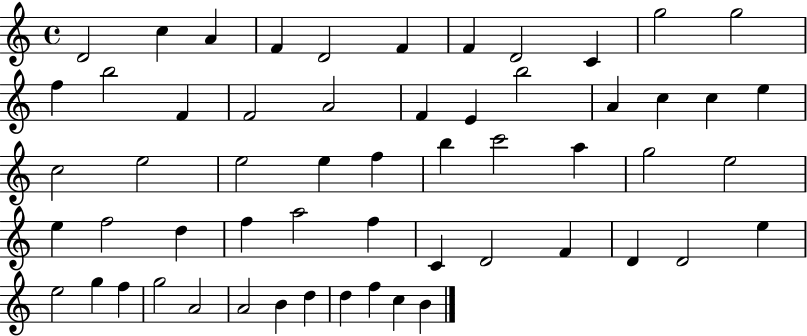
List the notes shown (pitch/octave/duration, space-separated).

D4/h C5/q A4/q F4/q D4/h F4/q F4/q D4/h C4/q G5/h G5/h F5/q B5/h F4/q F4/h A4/h F4/q E4/q B5/h A4/q C5/q C5/q E5/q C5/h E5/h E5/h E5/q F5/q B5/q C6/h A5/q G5/h E5/h E5/q F5/h D5/q F5/q A5/h F5/q C4/q D4/h F4/q D4/q D4/h E5/q E5/h G5/q F5/q G5/h A4/h A4/h B4/q D5/q D5/q F5/q C5/q B4/q